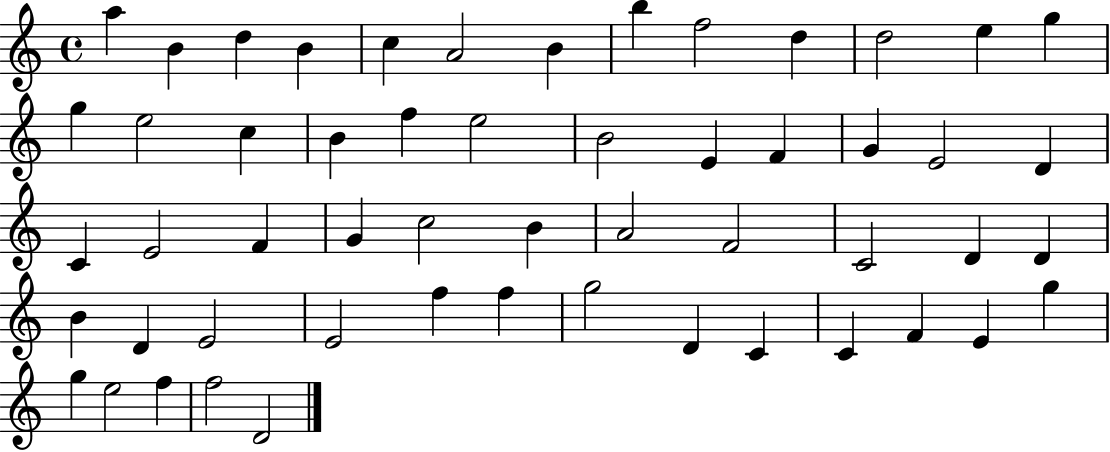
A5/q B4/q D5/q B4/q C5/q A4/h B4/q B5/q F5/h D5/q D5/h E5/q G5/q G5/q E5/h C5/q B4/q F5/q E5/h B4/h E4/q F4/q G4/q E4/h D4/q C4/q E4/h F4/q G4/q C5/h B4/q A4/h F4/h C4/h D4/q D4/q B4/q D4/q E4/h E4/h F5/q F5/q G5/h D4/q C4/q C4/q F4/q E4/q G5/q G5/q E5/h F5/q F5/h D4/h